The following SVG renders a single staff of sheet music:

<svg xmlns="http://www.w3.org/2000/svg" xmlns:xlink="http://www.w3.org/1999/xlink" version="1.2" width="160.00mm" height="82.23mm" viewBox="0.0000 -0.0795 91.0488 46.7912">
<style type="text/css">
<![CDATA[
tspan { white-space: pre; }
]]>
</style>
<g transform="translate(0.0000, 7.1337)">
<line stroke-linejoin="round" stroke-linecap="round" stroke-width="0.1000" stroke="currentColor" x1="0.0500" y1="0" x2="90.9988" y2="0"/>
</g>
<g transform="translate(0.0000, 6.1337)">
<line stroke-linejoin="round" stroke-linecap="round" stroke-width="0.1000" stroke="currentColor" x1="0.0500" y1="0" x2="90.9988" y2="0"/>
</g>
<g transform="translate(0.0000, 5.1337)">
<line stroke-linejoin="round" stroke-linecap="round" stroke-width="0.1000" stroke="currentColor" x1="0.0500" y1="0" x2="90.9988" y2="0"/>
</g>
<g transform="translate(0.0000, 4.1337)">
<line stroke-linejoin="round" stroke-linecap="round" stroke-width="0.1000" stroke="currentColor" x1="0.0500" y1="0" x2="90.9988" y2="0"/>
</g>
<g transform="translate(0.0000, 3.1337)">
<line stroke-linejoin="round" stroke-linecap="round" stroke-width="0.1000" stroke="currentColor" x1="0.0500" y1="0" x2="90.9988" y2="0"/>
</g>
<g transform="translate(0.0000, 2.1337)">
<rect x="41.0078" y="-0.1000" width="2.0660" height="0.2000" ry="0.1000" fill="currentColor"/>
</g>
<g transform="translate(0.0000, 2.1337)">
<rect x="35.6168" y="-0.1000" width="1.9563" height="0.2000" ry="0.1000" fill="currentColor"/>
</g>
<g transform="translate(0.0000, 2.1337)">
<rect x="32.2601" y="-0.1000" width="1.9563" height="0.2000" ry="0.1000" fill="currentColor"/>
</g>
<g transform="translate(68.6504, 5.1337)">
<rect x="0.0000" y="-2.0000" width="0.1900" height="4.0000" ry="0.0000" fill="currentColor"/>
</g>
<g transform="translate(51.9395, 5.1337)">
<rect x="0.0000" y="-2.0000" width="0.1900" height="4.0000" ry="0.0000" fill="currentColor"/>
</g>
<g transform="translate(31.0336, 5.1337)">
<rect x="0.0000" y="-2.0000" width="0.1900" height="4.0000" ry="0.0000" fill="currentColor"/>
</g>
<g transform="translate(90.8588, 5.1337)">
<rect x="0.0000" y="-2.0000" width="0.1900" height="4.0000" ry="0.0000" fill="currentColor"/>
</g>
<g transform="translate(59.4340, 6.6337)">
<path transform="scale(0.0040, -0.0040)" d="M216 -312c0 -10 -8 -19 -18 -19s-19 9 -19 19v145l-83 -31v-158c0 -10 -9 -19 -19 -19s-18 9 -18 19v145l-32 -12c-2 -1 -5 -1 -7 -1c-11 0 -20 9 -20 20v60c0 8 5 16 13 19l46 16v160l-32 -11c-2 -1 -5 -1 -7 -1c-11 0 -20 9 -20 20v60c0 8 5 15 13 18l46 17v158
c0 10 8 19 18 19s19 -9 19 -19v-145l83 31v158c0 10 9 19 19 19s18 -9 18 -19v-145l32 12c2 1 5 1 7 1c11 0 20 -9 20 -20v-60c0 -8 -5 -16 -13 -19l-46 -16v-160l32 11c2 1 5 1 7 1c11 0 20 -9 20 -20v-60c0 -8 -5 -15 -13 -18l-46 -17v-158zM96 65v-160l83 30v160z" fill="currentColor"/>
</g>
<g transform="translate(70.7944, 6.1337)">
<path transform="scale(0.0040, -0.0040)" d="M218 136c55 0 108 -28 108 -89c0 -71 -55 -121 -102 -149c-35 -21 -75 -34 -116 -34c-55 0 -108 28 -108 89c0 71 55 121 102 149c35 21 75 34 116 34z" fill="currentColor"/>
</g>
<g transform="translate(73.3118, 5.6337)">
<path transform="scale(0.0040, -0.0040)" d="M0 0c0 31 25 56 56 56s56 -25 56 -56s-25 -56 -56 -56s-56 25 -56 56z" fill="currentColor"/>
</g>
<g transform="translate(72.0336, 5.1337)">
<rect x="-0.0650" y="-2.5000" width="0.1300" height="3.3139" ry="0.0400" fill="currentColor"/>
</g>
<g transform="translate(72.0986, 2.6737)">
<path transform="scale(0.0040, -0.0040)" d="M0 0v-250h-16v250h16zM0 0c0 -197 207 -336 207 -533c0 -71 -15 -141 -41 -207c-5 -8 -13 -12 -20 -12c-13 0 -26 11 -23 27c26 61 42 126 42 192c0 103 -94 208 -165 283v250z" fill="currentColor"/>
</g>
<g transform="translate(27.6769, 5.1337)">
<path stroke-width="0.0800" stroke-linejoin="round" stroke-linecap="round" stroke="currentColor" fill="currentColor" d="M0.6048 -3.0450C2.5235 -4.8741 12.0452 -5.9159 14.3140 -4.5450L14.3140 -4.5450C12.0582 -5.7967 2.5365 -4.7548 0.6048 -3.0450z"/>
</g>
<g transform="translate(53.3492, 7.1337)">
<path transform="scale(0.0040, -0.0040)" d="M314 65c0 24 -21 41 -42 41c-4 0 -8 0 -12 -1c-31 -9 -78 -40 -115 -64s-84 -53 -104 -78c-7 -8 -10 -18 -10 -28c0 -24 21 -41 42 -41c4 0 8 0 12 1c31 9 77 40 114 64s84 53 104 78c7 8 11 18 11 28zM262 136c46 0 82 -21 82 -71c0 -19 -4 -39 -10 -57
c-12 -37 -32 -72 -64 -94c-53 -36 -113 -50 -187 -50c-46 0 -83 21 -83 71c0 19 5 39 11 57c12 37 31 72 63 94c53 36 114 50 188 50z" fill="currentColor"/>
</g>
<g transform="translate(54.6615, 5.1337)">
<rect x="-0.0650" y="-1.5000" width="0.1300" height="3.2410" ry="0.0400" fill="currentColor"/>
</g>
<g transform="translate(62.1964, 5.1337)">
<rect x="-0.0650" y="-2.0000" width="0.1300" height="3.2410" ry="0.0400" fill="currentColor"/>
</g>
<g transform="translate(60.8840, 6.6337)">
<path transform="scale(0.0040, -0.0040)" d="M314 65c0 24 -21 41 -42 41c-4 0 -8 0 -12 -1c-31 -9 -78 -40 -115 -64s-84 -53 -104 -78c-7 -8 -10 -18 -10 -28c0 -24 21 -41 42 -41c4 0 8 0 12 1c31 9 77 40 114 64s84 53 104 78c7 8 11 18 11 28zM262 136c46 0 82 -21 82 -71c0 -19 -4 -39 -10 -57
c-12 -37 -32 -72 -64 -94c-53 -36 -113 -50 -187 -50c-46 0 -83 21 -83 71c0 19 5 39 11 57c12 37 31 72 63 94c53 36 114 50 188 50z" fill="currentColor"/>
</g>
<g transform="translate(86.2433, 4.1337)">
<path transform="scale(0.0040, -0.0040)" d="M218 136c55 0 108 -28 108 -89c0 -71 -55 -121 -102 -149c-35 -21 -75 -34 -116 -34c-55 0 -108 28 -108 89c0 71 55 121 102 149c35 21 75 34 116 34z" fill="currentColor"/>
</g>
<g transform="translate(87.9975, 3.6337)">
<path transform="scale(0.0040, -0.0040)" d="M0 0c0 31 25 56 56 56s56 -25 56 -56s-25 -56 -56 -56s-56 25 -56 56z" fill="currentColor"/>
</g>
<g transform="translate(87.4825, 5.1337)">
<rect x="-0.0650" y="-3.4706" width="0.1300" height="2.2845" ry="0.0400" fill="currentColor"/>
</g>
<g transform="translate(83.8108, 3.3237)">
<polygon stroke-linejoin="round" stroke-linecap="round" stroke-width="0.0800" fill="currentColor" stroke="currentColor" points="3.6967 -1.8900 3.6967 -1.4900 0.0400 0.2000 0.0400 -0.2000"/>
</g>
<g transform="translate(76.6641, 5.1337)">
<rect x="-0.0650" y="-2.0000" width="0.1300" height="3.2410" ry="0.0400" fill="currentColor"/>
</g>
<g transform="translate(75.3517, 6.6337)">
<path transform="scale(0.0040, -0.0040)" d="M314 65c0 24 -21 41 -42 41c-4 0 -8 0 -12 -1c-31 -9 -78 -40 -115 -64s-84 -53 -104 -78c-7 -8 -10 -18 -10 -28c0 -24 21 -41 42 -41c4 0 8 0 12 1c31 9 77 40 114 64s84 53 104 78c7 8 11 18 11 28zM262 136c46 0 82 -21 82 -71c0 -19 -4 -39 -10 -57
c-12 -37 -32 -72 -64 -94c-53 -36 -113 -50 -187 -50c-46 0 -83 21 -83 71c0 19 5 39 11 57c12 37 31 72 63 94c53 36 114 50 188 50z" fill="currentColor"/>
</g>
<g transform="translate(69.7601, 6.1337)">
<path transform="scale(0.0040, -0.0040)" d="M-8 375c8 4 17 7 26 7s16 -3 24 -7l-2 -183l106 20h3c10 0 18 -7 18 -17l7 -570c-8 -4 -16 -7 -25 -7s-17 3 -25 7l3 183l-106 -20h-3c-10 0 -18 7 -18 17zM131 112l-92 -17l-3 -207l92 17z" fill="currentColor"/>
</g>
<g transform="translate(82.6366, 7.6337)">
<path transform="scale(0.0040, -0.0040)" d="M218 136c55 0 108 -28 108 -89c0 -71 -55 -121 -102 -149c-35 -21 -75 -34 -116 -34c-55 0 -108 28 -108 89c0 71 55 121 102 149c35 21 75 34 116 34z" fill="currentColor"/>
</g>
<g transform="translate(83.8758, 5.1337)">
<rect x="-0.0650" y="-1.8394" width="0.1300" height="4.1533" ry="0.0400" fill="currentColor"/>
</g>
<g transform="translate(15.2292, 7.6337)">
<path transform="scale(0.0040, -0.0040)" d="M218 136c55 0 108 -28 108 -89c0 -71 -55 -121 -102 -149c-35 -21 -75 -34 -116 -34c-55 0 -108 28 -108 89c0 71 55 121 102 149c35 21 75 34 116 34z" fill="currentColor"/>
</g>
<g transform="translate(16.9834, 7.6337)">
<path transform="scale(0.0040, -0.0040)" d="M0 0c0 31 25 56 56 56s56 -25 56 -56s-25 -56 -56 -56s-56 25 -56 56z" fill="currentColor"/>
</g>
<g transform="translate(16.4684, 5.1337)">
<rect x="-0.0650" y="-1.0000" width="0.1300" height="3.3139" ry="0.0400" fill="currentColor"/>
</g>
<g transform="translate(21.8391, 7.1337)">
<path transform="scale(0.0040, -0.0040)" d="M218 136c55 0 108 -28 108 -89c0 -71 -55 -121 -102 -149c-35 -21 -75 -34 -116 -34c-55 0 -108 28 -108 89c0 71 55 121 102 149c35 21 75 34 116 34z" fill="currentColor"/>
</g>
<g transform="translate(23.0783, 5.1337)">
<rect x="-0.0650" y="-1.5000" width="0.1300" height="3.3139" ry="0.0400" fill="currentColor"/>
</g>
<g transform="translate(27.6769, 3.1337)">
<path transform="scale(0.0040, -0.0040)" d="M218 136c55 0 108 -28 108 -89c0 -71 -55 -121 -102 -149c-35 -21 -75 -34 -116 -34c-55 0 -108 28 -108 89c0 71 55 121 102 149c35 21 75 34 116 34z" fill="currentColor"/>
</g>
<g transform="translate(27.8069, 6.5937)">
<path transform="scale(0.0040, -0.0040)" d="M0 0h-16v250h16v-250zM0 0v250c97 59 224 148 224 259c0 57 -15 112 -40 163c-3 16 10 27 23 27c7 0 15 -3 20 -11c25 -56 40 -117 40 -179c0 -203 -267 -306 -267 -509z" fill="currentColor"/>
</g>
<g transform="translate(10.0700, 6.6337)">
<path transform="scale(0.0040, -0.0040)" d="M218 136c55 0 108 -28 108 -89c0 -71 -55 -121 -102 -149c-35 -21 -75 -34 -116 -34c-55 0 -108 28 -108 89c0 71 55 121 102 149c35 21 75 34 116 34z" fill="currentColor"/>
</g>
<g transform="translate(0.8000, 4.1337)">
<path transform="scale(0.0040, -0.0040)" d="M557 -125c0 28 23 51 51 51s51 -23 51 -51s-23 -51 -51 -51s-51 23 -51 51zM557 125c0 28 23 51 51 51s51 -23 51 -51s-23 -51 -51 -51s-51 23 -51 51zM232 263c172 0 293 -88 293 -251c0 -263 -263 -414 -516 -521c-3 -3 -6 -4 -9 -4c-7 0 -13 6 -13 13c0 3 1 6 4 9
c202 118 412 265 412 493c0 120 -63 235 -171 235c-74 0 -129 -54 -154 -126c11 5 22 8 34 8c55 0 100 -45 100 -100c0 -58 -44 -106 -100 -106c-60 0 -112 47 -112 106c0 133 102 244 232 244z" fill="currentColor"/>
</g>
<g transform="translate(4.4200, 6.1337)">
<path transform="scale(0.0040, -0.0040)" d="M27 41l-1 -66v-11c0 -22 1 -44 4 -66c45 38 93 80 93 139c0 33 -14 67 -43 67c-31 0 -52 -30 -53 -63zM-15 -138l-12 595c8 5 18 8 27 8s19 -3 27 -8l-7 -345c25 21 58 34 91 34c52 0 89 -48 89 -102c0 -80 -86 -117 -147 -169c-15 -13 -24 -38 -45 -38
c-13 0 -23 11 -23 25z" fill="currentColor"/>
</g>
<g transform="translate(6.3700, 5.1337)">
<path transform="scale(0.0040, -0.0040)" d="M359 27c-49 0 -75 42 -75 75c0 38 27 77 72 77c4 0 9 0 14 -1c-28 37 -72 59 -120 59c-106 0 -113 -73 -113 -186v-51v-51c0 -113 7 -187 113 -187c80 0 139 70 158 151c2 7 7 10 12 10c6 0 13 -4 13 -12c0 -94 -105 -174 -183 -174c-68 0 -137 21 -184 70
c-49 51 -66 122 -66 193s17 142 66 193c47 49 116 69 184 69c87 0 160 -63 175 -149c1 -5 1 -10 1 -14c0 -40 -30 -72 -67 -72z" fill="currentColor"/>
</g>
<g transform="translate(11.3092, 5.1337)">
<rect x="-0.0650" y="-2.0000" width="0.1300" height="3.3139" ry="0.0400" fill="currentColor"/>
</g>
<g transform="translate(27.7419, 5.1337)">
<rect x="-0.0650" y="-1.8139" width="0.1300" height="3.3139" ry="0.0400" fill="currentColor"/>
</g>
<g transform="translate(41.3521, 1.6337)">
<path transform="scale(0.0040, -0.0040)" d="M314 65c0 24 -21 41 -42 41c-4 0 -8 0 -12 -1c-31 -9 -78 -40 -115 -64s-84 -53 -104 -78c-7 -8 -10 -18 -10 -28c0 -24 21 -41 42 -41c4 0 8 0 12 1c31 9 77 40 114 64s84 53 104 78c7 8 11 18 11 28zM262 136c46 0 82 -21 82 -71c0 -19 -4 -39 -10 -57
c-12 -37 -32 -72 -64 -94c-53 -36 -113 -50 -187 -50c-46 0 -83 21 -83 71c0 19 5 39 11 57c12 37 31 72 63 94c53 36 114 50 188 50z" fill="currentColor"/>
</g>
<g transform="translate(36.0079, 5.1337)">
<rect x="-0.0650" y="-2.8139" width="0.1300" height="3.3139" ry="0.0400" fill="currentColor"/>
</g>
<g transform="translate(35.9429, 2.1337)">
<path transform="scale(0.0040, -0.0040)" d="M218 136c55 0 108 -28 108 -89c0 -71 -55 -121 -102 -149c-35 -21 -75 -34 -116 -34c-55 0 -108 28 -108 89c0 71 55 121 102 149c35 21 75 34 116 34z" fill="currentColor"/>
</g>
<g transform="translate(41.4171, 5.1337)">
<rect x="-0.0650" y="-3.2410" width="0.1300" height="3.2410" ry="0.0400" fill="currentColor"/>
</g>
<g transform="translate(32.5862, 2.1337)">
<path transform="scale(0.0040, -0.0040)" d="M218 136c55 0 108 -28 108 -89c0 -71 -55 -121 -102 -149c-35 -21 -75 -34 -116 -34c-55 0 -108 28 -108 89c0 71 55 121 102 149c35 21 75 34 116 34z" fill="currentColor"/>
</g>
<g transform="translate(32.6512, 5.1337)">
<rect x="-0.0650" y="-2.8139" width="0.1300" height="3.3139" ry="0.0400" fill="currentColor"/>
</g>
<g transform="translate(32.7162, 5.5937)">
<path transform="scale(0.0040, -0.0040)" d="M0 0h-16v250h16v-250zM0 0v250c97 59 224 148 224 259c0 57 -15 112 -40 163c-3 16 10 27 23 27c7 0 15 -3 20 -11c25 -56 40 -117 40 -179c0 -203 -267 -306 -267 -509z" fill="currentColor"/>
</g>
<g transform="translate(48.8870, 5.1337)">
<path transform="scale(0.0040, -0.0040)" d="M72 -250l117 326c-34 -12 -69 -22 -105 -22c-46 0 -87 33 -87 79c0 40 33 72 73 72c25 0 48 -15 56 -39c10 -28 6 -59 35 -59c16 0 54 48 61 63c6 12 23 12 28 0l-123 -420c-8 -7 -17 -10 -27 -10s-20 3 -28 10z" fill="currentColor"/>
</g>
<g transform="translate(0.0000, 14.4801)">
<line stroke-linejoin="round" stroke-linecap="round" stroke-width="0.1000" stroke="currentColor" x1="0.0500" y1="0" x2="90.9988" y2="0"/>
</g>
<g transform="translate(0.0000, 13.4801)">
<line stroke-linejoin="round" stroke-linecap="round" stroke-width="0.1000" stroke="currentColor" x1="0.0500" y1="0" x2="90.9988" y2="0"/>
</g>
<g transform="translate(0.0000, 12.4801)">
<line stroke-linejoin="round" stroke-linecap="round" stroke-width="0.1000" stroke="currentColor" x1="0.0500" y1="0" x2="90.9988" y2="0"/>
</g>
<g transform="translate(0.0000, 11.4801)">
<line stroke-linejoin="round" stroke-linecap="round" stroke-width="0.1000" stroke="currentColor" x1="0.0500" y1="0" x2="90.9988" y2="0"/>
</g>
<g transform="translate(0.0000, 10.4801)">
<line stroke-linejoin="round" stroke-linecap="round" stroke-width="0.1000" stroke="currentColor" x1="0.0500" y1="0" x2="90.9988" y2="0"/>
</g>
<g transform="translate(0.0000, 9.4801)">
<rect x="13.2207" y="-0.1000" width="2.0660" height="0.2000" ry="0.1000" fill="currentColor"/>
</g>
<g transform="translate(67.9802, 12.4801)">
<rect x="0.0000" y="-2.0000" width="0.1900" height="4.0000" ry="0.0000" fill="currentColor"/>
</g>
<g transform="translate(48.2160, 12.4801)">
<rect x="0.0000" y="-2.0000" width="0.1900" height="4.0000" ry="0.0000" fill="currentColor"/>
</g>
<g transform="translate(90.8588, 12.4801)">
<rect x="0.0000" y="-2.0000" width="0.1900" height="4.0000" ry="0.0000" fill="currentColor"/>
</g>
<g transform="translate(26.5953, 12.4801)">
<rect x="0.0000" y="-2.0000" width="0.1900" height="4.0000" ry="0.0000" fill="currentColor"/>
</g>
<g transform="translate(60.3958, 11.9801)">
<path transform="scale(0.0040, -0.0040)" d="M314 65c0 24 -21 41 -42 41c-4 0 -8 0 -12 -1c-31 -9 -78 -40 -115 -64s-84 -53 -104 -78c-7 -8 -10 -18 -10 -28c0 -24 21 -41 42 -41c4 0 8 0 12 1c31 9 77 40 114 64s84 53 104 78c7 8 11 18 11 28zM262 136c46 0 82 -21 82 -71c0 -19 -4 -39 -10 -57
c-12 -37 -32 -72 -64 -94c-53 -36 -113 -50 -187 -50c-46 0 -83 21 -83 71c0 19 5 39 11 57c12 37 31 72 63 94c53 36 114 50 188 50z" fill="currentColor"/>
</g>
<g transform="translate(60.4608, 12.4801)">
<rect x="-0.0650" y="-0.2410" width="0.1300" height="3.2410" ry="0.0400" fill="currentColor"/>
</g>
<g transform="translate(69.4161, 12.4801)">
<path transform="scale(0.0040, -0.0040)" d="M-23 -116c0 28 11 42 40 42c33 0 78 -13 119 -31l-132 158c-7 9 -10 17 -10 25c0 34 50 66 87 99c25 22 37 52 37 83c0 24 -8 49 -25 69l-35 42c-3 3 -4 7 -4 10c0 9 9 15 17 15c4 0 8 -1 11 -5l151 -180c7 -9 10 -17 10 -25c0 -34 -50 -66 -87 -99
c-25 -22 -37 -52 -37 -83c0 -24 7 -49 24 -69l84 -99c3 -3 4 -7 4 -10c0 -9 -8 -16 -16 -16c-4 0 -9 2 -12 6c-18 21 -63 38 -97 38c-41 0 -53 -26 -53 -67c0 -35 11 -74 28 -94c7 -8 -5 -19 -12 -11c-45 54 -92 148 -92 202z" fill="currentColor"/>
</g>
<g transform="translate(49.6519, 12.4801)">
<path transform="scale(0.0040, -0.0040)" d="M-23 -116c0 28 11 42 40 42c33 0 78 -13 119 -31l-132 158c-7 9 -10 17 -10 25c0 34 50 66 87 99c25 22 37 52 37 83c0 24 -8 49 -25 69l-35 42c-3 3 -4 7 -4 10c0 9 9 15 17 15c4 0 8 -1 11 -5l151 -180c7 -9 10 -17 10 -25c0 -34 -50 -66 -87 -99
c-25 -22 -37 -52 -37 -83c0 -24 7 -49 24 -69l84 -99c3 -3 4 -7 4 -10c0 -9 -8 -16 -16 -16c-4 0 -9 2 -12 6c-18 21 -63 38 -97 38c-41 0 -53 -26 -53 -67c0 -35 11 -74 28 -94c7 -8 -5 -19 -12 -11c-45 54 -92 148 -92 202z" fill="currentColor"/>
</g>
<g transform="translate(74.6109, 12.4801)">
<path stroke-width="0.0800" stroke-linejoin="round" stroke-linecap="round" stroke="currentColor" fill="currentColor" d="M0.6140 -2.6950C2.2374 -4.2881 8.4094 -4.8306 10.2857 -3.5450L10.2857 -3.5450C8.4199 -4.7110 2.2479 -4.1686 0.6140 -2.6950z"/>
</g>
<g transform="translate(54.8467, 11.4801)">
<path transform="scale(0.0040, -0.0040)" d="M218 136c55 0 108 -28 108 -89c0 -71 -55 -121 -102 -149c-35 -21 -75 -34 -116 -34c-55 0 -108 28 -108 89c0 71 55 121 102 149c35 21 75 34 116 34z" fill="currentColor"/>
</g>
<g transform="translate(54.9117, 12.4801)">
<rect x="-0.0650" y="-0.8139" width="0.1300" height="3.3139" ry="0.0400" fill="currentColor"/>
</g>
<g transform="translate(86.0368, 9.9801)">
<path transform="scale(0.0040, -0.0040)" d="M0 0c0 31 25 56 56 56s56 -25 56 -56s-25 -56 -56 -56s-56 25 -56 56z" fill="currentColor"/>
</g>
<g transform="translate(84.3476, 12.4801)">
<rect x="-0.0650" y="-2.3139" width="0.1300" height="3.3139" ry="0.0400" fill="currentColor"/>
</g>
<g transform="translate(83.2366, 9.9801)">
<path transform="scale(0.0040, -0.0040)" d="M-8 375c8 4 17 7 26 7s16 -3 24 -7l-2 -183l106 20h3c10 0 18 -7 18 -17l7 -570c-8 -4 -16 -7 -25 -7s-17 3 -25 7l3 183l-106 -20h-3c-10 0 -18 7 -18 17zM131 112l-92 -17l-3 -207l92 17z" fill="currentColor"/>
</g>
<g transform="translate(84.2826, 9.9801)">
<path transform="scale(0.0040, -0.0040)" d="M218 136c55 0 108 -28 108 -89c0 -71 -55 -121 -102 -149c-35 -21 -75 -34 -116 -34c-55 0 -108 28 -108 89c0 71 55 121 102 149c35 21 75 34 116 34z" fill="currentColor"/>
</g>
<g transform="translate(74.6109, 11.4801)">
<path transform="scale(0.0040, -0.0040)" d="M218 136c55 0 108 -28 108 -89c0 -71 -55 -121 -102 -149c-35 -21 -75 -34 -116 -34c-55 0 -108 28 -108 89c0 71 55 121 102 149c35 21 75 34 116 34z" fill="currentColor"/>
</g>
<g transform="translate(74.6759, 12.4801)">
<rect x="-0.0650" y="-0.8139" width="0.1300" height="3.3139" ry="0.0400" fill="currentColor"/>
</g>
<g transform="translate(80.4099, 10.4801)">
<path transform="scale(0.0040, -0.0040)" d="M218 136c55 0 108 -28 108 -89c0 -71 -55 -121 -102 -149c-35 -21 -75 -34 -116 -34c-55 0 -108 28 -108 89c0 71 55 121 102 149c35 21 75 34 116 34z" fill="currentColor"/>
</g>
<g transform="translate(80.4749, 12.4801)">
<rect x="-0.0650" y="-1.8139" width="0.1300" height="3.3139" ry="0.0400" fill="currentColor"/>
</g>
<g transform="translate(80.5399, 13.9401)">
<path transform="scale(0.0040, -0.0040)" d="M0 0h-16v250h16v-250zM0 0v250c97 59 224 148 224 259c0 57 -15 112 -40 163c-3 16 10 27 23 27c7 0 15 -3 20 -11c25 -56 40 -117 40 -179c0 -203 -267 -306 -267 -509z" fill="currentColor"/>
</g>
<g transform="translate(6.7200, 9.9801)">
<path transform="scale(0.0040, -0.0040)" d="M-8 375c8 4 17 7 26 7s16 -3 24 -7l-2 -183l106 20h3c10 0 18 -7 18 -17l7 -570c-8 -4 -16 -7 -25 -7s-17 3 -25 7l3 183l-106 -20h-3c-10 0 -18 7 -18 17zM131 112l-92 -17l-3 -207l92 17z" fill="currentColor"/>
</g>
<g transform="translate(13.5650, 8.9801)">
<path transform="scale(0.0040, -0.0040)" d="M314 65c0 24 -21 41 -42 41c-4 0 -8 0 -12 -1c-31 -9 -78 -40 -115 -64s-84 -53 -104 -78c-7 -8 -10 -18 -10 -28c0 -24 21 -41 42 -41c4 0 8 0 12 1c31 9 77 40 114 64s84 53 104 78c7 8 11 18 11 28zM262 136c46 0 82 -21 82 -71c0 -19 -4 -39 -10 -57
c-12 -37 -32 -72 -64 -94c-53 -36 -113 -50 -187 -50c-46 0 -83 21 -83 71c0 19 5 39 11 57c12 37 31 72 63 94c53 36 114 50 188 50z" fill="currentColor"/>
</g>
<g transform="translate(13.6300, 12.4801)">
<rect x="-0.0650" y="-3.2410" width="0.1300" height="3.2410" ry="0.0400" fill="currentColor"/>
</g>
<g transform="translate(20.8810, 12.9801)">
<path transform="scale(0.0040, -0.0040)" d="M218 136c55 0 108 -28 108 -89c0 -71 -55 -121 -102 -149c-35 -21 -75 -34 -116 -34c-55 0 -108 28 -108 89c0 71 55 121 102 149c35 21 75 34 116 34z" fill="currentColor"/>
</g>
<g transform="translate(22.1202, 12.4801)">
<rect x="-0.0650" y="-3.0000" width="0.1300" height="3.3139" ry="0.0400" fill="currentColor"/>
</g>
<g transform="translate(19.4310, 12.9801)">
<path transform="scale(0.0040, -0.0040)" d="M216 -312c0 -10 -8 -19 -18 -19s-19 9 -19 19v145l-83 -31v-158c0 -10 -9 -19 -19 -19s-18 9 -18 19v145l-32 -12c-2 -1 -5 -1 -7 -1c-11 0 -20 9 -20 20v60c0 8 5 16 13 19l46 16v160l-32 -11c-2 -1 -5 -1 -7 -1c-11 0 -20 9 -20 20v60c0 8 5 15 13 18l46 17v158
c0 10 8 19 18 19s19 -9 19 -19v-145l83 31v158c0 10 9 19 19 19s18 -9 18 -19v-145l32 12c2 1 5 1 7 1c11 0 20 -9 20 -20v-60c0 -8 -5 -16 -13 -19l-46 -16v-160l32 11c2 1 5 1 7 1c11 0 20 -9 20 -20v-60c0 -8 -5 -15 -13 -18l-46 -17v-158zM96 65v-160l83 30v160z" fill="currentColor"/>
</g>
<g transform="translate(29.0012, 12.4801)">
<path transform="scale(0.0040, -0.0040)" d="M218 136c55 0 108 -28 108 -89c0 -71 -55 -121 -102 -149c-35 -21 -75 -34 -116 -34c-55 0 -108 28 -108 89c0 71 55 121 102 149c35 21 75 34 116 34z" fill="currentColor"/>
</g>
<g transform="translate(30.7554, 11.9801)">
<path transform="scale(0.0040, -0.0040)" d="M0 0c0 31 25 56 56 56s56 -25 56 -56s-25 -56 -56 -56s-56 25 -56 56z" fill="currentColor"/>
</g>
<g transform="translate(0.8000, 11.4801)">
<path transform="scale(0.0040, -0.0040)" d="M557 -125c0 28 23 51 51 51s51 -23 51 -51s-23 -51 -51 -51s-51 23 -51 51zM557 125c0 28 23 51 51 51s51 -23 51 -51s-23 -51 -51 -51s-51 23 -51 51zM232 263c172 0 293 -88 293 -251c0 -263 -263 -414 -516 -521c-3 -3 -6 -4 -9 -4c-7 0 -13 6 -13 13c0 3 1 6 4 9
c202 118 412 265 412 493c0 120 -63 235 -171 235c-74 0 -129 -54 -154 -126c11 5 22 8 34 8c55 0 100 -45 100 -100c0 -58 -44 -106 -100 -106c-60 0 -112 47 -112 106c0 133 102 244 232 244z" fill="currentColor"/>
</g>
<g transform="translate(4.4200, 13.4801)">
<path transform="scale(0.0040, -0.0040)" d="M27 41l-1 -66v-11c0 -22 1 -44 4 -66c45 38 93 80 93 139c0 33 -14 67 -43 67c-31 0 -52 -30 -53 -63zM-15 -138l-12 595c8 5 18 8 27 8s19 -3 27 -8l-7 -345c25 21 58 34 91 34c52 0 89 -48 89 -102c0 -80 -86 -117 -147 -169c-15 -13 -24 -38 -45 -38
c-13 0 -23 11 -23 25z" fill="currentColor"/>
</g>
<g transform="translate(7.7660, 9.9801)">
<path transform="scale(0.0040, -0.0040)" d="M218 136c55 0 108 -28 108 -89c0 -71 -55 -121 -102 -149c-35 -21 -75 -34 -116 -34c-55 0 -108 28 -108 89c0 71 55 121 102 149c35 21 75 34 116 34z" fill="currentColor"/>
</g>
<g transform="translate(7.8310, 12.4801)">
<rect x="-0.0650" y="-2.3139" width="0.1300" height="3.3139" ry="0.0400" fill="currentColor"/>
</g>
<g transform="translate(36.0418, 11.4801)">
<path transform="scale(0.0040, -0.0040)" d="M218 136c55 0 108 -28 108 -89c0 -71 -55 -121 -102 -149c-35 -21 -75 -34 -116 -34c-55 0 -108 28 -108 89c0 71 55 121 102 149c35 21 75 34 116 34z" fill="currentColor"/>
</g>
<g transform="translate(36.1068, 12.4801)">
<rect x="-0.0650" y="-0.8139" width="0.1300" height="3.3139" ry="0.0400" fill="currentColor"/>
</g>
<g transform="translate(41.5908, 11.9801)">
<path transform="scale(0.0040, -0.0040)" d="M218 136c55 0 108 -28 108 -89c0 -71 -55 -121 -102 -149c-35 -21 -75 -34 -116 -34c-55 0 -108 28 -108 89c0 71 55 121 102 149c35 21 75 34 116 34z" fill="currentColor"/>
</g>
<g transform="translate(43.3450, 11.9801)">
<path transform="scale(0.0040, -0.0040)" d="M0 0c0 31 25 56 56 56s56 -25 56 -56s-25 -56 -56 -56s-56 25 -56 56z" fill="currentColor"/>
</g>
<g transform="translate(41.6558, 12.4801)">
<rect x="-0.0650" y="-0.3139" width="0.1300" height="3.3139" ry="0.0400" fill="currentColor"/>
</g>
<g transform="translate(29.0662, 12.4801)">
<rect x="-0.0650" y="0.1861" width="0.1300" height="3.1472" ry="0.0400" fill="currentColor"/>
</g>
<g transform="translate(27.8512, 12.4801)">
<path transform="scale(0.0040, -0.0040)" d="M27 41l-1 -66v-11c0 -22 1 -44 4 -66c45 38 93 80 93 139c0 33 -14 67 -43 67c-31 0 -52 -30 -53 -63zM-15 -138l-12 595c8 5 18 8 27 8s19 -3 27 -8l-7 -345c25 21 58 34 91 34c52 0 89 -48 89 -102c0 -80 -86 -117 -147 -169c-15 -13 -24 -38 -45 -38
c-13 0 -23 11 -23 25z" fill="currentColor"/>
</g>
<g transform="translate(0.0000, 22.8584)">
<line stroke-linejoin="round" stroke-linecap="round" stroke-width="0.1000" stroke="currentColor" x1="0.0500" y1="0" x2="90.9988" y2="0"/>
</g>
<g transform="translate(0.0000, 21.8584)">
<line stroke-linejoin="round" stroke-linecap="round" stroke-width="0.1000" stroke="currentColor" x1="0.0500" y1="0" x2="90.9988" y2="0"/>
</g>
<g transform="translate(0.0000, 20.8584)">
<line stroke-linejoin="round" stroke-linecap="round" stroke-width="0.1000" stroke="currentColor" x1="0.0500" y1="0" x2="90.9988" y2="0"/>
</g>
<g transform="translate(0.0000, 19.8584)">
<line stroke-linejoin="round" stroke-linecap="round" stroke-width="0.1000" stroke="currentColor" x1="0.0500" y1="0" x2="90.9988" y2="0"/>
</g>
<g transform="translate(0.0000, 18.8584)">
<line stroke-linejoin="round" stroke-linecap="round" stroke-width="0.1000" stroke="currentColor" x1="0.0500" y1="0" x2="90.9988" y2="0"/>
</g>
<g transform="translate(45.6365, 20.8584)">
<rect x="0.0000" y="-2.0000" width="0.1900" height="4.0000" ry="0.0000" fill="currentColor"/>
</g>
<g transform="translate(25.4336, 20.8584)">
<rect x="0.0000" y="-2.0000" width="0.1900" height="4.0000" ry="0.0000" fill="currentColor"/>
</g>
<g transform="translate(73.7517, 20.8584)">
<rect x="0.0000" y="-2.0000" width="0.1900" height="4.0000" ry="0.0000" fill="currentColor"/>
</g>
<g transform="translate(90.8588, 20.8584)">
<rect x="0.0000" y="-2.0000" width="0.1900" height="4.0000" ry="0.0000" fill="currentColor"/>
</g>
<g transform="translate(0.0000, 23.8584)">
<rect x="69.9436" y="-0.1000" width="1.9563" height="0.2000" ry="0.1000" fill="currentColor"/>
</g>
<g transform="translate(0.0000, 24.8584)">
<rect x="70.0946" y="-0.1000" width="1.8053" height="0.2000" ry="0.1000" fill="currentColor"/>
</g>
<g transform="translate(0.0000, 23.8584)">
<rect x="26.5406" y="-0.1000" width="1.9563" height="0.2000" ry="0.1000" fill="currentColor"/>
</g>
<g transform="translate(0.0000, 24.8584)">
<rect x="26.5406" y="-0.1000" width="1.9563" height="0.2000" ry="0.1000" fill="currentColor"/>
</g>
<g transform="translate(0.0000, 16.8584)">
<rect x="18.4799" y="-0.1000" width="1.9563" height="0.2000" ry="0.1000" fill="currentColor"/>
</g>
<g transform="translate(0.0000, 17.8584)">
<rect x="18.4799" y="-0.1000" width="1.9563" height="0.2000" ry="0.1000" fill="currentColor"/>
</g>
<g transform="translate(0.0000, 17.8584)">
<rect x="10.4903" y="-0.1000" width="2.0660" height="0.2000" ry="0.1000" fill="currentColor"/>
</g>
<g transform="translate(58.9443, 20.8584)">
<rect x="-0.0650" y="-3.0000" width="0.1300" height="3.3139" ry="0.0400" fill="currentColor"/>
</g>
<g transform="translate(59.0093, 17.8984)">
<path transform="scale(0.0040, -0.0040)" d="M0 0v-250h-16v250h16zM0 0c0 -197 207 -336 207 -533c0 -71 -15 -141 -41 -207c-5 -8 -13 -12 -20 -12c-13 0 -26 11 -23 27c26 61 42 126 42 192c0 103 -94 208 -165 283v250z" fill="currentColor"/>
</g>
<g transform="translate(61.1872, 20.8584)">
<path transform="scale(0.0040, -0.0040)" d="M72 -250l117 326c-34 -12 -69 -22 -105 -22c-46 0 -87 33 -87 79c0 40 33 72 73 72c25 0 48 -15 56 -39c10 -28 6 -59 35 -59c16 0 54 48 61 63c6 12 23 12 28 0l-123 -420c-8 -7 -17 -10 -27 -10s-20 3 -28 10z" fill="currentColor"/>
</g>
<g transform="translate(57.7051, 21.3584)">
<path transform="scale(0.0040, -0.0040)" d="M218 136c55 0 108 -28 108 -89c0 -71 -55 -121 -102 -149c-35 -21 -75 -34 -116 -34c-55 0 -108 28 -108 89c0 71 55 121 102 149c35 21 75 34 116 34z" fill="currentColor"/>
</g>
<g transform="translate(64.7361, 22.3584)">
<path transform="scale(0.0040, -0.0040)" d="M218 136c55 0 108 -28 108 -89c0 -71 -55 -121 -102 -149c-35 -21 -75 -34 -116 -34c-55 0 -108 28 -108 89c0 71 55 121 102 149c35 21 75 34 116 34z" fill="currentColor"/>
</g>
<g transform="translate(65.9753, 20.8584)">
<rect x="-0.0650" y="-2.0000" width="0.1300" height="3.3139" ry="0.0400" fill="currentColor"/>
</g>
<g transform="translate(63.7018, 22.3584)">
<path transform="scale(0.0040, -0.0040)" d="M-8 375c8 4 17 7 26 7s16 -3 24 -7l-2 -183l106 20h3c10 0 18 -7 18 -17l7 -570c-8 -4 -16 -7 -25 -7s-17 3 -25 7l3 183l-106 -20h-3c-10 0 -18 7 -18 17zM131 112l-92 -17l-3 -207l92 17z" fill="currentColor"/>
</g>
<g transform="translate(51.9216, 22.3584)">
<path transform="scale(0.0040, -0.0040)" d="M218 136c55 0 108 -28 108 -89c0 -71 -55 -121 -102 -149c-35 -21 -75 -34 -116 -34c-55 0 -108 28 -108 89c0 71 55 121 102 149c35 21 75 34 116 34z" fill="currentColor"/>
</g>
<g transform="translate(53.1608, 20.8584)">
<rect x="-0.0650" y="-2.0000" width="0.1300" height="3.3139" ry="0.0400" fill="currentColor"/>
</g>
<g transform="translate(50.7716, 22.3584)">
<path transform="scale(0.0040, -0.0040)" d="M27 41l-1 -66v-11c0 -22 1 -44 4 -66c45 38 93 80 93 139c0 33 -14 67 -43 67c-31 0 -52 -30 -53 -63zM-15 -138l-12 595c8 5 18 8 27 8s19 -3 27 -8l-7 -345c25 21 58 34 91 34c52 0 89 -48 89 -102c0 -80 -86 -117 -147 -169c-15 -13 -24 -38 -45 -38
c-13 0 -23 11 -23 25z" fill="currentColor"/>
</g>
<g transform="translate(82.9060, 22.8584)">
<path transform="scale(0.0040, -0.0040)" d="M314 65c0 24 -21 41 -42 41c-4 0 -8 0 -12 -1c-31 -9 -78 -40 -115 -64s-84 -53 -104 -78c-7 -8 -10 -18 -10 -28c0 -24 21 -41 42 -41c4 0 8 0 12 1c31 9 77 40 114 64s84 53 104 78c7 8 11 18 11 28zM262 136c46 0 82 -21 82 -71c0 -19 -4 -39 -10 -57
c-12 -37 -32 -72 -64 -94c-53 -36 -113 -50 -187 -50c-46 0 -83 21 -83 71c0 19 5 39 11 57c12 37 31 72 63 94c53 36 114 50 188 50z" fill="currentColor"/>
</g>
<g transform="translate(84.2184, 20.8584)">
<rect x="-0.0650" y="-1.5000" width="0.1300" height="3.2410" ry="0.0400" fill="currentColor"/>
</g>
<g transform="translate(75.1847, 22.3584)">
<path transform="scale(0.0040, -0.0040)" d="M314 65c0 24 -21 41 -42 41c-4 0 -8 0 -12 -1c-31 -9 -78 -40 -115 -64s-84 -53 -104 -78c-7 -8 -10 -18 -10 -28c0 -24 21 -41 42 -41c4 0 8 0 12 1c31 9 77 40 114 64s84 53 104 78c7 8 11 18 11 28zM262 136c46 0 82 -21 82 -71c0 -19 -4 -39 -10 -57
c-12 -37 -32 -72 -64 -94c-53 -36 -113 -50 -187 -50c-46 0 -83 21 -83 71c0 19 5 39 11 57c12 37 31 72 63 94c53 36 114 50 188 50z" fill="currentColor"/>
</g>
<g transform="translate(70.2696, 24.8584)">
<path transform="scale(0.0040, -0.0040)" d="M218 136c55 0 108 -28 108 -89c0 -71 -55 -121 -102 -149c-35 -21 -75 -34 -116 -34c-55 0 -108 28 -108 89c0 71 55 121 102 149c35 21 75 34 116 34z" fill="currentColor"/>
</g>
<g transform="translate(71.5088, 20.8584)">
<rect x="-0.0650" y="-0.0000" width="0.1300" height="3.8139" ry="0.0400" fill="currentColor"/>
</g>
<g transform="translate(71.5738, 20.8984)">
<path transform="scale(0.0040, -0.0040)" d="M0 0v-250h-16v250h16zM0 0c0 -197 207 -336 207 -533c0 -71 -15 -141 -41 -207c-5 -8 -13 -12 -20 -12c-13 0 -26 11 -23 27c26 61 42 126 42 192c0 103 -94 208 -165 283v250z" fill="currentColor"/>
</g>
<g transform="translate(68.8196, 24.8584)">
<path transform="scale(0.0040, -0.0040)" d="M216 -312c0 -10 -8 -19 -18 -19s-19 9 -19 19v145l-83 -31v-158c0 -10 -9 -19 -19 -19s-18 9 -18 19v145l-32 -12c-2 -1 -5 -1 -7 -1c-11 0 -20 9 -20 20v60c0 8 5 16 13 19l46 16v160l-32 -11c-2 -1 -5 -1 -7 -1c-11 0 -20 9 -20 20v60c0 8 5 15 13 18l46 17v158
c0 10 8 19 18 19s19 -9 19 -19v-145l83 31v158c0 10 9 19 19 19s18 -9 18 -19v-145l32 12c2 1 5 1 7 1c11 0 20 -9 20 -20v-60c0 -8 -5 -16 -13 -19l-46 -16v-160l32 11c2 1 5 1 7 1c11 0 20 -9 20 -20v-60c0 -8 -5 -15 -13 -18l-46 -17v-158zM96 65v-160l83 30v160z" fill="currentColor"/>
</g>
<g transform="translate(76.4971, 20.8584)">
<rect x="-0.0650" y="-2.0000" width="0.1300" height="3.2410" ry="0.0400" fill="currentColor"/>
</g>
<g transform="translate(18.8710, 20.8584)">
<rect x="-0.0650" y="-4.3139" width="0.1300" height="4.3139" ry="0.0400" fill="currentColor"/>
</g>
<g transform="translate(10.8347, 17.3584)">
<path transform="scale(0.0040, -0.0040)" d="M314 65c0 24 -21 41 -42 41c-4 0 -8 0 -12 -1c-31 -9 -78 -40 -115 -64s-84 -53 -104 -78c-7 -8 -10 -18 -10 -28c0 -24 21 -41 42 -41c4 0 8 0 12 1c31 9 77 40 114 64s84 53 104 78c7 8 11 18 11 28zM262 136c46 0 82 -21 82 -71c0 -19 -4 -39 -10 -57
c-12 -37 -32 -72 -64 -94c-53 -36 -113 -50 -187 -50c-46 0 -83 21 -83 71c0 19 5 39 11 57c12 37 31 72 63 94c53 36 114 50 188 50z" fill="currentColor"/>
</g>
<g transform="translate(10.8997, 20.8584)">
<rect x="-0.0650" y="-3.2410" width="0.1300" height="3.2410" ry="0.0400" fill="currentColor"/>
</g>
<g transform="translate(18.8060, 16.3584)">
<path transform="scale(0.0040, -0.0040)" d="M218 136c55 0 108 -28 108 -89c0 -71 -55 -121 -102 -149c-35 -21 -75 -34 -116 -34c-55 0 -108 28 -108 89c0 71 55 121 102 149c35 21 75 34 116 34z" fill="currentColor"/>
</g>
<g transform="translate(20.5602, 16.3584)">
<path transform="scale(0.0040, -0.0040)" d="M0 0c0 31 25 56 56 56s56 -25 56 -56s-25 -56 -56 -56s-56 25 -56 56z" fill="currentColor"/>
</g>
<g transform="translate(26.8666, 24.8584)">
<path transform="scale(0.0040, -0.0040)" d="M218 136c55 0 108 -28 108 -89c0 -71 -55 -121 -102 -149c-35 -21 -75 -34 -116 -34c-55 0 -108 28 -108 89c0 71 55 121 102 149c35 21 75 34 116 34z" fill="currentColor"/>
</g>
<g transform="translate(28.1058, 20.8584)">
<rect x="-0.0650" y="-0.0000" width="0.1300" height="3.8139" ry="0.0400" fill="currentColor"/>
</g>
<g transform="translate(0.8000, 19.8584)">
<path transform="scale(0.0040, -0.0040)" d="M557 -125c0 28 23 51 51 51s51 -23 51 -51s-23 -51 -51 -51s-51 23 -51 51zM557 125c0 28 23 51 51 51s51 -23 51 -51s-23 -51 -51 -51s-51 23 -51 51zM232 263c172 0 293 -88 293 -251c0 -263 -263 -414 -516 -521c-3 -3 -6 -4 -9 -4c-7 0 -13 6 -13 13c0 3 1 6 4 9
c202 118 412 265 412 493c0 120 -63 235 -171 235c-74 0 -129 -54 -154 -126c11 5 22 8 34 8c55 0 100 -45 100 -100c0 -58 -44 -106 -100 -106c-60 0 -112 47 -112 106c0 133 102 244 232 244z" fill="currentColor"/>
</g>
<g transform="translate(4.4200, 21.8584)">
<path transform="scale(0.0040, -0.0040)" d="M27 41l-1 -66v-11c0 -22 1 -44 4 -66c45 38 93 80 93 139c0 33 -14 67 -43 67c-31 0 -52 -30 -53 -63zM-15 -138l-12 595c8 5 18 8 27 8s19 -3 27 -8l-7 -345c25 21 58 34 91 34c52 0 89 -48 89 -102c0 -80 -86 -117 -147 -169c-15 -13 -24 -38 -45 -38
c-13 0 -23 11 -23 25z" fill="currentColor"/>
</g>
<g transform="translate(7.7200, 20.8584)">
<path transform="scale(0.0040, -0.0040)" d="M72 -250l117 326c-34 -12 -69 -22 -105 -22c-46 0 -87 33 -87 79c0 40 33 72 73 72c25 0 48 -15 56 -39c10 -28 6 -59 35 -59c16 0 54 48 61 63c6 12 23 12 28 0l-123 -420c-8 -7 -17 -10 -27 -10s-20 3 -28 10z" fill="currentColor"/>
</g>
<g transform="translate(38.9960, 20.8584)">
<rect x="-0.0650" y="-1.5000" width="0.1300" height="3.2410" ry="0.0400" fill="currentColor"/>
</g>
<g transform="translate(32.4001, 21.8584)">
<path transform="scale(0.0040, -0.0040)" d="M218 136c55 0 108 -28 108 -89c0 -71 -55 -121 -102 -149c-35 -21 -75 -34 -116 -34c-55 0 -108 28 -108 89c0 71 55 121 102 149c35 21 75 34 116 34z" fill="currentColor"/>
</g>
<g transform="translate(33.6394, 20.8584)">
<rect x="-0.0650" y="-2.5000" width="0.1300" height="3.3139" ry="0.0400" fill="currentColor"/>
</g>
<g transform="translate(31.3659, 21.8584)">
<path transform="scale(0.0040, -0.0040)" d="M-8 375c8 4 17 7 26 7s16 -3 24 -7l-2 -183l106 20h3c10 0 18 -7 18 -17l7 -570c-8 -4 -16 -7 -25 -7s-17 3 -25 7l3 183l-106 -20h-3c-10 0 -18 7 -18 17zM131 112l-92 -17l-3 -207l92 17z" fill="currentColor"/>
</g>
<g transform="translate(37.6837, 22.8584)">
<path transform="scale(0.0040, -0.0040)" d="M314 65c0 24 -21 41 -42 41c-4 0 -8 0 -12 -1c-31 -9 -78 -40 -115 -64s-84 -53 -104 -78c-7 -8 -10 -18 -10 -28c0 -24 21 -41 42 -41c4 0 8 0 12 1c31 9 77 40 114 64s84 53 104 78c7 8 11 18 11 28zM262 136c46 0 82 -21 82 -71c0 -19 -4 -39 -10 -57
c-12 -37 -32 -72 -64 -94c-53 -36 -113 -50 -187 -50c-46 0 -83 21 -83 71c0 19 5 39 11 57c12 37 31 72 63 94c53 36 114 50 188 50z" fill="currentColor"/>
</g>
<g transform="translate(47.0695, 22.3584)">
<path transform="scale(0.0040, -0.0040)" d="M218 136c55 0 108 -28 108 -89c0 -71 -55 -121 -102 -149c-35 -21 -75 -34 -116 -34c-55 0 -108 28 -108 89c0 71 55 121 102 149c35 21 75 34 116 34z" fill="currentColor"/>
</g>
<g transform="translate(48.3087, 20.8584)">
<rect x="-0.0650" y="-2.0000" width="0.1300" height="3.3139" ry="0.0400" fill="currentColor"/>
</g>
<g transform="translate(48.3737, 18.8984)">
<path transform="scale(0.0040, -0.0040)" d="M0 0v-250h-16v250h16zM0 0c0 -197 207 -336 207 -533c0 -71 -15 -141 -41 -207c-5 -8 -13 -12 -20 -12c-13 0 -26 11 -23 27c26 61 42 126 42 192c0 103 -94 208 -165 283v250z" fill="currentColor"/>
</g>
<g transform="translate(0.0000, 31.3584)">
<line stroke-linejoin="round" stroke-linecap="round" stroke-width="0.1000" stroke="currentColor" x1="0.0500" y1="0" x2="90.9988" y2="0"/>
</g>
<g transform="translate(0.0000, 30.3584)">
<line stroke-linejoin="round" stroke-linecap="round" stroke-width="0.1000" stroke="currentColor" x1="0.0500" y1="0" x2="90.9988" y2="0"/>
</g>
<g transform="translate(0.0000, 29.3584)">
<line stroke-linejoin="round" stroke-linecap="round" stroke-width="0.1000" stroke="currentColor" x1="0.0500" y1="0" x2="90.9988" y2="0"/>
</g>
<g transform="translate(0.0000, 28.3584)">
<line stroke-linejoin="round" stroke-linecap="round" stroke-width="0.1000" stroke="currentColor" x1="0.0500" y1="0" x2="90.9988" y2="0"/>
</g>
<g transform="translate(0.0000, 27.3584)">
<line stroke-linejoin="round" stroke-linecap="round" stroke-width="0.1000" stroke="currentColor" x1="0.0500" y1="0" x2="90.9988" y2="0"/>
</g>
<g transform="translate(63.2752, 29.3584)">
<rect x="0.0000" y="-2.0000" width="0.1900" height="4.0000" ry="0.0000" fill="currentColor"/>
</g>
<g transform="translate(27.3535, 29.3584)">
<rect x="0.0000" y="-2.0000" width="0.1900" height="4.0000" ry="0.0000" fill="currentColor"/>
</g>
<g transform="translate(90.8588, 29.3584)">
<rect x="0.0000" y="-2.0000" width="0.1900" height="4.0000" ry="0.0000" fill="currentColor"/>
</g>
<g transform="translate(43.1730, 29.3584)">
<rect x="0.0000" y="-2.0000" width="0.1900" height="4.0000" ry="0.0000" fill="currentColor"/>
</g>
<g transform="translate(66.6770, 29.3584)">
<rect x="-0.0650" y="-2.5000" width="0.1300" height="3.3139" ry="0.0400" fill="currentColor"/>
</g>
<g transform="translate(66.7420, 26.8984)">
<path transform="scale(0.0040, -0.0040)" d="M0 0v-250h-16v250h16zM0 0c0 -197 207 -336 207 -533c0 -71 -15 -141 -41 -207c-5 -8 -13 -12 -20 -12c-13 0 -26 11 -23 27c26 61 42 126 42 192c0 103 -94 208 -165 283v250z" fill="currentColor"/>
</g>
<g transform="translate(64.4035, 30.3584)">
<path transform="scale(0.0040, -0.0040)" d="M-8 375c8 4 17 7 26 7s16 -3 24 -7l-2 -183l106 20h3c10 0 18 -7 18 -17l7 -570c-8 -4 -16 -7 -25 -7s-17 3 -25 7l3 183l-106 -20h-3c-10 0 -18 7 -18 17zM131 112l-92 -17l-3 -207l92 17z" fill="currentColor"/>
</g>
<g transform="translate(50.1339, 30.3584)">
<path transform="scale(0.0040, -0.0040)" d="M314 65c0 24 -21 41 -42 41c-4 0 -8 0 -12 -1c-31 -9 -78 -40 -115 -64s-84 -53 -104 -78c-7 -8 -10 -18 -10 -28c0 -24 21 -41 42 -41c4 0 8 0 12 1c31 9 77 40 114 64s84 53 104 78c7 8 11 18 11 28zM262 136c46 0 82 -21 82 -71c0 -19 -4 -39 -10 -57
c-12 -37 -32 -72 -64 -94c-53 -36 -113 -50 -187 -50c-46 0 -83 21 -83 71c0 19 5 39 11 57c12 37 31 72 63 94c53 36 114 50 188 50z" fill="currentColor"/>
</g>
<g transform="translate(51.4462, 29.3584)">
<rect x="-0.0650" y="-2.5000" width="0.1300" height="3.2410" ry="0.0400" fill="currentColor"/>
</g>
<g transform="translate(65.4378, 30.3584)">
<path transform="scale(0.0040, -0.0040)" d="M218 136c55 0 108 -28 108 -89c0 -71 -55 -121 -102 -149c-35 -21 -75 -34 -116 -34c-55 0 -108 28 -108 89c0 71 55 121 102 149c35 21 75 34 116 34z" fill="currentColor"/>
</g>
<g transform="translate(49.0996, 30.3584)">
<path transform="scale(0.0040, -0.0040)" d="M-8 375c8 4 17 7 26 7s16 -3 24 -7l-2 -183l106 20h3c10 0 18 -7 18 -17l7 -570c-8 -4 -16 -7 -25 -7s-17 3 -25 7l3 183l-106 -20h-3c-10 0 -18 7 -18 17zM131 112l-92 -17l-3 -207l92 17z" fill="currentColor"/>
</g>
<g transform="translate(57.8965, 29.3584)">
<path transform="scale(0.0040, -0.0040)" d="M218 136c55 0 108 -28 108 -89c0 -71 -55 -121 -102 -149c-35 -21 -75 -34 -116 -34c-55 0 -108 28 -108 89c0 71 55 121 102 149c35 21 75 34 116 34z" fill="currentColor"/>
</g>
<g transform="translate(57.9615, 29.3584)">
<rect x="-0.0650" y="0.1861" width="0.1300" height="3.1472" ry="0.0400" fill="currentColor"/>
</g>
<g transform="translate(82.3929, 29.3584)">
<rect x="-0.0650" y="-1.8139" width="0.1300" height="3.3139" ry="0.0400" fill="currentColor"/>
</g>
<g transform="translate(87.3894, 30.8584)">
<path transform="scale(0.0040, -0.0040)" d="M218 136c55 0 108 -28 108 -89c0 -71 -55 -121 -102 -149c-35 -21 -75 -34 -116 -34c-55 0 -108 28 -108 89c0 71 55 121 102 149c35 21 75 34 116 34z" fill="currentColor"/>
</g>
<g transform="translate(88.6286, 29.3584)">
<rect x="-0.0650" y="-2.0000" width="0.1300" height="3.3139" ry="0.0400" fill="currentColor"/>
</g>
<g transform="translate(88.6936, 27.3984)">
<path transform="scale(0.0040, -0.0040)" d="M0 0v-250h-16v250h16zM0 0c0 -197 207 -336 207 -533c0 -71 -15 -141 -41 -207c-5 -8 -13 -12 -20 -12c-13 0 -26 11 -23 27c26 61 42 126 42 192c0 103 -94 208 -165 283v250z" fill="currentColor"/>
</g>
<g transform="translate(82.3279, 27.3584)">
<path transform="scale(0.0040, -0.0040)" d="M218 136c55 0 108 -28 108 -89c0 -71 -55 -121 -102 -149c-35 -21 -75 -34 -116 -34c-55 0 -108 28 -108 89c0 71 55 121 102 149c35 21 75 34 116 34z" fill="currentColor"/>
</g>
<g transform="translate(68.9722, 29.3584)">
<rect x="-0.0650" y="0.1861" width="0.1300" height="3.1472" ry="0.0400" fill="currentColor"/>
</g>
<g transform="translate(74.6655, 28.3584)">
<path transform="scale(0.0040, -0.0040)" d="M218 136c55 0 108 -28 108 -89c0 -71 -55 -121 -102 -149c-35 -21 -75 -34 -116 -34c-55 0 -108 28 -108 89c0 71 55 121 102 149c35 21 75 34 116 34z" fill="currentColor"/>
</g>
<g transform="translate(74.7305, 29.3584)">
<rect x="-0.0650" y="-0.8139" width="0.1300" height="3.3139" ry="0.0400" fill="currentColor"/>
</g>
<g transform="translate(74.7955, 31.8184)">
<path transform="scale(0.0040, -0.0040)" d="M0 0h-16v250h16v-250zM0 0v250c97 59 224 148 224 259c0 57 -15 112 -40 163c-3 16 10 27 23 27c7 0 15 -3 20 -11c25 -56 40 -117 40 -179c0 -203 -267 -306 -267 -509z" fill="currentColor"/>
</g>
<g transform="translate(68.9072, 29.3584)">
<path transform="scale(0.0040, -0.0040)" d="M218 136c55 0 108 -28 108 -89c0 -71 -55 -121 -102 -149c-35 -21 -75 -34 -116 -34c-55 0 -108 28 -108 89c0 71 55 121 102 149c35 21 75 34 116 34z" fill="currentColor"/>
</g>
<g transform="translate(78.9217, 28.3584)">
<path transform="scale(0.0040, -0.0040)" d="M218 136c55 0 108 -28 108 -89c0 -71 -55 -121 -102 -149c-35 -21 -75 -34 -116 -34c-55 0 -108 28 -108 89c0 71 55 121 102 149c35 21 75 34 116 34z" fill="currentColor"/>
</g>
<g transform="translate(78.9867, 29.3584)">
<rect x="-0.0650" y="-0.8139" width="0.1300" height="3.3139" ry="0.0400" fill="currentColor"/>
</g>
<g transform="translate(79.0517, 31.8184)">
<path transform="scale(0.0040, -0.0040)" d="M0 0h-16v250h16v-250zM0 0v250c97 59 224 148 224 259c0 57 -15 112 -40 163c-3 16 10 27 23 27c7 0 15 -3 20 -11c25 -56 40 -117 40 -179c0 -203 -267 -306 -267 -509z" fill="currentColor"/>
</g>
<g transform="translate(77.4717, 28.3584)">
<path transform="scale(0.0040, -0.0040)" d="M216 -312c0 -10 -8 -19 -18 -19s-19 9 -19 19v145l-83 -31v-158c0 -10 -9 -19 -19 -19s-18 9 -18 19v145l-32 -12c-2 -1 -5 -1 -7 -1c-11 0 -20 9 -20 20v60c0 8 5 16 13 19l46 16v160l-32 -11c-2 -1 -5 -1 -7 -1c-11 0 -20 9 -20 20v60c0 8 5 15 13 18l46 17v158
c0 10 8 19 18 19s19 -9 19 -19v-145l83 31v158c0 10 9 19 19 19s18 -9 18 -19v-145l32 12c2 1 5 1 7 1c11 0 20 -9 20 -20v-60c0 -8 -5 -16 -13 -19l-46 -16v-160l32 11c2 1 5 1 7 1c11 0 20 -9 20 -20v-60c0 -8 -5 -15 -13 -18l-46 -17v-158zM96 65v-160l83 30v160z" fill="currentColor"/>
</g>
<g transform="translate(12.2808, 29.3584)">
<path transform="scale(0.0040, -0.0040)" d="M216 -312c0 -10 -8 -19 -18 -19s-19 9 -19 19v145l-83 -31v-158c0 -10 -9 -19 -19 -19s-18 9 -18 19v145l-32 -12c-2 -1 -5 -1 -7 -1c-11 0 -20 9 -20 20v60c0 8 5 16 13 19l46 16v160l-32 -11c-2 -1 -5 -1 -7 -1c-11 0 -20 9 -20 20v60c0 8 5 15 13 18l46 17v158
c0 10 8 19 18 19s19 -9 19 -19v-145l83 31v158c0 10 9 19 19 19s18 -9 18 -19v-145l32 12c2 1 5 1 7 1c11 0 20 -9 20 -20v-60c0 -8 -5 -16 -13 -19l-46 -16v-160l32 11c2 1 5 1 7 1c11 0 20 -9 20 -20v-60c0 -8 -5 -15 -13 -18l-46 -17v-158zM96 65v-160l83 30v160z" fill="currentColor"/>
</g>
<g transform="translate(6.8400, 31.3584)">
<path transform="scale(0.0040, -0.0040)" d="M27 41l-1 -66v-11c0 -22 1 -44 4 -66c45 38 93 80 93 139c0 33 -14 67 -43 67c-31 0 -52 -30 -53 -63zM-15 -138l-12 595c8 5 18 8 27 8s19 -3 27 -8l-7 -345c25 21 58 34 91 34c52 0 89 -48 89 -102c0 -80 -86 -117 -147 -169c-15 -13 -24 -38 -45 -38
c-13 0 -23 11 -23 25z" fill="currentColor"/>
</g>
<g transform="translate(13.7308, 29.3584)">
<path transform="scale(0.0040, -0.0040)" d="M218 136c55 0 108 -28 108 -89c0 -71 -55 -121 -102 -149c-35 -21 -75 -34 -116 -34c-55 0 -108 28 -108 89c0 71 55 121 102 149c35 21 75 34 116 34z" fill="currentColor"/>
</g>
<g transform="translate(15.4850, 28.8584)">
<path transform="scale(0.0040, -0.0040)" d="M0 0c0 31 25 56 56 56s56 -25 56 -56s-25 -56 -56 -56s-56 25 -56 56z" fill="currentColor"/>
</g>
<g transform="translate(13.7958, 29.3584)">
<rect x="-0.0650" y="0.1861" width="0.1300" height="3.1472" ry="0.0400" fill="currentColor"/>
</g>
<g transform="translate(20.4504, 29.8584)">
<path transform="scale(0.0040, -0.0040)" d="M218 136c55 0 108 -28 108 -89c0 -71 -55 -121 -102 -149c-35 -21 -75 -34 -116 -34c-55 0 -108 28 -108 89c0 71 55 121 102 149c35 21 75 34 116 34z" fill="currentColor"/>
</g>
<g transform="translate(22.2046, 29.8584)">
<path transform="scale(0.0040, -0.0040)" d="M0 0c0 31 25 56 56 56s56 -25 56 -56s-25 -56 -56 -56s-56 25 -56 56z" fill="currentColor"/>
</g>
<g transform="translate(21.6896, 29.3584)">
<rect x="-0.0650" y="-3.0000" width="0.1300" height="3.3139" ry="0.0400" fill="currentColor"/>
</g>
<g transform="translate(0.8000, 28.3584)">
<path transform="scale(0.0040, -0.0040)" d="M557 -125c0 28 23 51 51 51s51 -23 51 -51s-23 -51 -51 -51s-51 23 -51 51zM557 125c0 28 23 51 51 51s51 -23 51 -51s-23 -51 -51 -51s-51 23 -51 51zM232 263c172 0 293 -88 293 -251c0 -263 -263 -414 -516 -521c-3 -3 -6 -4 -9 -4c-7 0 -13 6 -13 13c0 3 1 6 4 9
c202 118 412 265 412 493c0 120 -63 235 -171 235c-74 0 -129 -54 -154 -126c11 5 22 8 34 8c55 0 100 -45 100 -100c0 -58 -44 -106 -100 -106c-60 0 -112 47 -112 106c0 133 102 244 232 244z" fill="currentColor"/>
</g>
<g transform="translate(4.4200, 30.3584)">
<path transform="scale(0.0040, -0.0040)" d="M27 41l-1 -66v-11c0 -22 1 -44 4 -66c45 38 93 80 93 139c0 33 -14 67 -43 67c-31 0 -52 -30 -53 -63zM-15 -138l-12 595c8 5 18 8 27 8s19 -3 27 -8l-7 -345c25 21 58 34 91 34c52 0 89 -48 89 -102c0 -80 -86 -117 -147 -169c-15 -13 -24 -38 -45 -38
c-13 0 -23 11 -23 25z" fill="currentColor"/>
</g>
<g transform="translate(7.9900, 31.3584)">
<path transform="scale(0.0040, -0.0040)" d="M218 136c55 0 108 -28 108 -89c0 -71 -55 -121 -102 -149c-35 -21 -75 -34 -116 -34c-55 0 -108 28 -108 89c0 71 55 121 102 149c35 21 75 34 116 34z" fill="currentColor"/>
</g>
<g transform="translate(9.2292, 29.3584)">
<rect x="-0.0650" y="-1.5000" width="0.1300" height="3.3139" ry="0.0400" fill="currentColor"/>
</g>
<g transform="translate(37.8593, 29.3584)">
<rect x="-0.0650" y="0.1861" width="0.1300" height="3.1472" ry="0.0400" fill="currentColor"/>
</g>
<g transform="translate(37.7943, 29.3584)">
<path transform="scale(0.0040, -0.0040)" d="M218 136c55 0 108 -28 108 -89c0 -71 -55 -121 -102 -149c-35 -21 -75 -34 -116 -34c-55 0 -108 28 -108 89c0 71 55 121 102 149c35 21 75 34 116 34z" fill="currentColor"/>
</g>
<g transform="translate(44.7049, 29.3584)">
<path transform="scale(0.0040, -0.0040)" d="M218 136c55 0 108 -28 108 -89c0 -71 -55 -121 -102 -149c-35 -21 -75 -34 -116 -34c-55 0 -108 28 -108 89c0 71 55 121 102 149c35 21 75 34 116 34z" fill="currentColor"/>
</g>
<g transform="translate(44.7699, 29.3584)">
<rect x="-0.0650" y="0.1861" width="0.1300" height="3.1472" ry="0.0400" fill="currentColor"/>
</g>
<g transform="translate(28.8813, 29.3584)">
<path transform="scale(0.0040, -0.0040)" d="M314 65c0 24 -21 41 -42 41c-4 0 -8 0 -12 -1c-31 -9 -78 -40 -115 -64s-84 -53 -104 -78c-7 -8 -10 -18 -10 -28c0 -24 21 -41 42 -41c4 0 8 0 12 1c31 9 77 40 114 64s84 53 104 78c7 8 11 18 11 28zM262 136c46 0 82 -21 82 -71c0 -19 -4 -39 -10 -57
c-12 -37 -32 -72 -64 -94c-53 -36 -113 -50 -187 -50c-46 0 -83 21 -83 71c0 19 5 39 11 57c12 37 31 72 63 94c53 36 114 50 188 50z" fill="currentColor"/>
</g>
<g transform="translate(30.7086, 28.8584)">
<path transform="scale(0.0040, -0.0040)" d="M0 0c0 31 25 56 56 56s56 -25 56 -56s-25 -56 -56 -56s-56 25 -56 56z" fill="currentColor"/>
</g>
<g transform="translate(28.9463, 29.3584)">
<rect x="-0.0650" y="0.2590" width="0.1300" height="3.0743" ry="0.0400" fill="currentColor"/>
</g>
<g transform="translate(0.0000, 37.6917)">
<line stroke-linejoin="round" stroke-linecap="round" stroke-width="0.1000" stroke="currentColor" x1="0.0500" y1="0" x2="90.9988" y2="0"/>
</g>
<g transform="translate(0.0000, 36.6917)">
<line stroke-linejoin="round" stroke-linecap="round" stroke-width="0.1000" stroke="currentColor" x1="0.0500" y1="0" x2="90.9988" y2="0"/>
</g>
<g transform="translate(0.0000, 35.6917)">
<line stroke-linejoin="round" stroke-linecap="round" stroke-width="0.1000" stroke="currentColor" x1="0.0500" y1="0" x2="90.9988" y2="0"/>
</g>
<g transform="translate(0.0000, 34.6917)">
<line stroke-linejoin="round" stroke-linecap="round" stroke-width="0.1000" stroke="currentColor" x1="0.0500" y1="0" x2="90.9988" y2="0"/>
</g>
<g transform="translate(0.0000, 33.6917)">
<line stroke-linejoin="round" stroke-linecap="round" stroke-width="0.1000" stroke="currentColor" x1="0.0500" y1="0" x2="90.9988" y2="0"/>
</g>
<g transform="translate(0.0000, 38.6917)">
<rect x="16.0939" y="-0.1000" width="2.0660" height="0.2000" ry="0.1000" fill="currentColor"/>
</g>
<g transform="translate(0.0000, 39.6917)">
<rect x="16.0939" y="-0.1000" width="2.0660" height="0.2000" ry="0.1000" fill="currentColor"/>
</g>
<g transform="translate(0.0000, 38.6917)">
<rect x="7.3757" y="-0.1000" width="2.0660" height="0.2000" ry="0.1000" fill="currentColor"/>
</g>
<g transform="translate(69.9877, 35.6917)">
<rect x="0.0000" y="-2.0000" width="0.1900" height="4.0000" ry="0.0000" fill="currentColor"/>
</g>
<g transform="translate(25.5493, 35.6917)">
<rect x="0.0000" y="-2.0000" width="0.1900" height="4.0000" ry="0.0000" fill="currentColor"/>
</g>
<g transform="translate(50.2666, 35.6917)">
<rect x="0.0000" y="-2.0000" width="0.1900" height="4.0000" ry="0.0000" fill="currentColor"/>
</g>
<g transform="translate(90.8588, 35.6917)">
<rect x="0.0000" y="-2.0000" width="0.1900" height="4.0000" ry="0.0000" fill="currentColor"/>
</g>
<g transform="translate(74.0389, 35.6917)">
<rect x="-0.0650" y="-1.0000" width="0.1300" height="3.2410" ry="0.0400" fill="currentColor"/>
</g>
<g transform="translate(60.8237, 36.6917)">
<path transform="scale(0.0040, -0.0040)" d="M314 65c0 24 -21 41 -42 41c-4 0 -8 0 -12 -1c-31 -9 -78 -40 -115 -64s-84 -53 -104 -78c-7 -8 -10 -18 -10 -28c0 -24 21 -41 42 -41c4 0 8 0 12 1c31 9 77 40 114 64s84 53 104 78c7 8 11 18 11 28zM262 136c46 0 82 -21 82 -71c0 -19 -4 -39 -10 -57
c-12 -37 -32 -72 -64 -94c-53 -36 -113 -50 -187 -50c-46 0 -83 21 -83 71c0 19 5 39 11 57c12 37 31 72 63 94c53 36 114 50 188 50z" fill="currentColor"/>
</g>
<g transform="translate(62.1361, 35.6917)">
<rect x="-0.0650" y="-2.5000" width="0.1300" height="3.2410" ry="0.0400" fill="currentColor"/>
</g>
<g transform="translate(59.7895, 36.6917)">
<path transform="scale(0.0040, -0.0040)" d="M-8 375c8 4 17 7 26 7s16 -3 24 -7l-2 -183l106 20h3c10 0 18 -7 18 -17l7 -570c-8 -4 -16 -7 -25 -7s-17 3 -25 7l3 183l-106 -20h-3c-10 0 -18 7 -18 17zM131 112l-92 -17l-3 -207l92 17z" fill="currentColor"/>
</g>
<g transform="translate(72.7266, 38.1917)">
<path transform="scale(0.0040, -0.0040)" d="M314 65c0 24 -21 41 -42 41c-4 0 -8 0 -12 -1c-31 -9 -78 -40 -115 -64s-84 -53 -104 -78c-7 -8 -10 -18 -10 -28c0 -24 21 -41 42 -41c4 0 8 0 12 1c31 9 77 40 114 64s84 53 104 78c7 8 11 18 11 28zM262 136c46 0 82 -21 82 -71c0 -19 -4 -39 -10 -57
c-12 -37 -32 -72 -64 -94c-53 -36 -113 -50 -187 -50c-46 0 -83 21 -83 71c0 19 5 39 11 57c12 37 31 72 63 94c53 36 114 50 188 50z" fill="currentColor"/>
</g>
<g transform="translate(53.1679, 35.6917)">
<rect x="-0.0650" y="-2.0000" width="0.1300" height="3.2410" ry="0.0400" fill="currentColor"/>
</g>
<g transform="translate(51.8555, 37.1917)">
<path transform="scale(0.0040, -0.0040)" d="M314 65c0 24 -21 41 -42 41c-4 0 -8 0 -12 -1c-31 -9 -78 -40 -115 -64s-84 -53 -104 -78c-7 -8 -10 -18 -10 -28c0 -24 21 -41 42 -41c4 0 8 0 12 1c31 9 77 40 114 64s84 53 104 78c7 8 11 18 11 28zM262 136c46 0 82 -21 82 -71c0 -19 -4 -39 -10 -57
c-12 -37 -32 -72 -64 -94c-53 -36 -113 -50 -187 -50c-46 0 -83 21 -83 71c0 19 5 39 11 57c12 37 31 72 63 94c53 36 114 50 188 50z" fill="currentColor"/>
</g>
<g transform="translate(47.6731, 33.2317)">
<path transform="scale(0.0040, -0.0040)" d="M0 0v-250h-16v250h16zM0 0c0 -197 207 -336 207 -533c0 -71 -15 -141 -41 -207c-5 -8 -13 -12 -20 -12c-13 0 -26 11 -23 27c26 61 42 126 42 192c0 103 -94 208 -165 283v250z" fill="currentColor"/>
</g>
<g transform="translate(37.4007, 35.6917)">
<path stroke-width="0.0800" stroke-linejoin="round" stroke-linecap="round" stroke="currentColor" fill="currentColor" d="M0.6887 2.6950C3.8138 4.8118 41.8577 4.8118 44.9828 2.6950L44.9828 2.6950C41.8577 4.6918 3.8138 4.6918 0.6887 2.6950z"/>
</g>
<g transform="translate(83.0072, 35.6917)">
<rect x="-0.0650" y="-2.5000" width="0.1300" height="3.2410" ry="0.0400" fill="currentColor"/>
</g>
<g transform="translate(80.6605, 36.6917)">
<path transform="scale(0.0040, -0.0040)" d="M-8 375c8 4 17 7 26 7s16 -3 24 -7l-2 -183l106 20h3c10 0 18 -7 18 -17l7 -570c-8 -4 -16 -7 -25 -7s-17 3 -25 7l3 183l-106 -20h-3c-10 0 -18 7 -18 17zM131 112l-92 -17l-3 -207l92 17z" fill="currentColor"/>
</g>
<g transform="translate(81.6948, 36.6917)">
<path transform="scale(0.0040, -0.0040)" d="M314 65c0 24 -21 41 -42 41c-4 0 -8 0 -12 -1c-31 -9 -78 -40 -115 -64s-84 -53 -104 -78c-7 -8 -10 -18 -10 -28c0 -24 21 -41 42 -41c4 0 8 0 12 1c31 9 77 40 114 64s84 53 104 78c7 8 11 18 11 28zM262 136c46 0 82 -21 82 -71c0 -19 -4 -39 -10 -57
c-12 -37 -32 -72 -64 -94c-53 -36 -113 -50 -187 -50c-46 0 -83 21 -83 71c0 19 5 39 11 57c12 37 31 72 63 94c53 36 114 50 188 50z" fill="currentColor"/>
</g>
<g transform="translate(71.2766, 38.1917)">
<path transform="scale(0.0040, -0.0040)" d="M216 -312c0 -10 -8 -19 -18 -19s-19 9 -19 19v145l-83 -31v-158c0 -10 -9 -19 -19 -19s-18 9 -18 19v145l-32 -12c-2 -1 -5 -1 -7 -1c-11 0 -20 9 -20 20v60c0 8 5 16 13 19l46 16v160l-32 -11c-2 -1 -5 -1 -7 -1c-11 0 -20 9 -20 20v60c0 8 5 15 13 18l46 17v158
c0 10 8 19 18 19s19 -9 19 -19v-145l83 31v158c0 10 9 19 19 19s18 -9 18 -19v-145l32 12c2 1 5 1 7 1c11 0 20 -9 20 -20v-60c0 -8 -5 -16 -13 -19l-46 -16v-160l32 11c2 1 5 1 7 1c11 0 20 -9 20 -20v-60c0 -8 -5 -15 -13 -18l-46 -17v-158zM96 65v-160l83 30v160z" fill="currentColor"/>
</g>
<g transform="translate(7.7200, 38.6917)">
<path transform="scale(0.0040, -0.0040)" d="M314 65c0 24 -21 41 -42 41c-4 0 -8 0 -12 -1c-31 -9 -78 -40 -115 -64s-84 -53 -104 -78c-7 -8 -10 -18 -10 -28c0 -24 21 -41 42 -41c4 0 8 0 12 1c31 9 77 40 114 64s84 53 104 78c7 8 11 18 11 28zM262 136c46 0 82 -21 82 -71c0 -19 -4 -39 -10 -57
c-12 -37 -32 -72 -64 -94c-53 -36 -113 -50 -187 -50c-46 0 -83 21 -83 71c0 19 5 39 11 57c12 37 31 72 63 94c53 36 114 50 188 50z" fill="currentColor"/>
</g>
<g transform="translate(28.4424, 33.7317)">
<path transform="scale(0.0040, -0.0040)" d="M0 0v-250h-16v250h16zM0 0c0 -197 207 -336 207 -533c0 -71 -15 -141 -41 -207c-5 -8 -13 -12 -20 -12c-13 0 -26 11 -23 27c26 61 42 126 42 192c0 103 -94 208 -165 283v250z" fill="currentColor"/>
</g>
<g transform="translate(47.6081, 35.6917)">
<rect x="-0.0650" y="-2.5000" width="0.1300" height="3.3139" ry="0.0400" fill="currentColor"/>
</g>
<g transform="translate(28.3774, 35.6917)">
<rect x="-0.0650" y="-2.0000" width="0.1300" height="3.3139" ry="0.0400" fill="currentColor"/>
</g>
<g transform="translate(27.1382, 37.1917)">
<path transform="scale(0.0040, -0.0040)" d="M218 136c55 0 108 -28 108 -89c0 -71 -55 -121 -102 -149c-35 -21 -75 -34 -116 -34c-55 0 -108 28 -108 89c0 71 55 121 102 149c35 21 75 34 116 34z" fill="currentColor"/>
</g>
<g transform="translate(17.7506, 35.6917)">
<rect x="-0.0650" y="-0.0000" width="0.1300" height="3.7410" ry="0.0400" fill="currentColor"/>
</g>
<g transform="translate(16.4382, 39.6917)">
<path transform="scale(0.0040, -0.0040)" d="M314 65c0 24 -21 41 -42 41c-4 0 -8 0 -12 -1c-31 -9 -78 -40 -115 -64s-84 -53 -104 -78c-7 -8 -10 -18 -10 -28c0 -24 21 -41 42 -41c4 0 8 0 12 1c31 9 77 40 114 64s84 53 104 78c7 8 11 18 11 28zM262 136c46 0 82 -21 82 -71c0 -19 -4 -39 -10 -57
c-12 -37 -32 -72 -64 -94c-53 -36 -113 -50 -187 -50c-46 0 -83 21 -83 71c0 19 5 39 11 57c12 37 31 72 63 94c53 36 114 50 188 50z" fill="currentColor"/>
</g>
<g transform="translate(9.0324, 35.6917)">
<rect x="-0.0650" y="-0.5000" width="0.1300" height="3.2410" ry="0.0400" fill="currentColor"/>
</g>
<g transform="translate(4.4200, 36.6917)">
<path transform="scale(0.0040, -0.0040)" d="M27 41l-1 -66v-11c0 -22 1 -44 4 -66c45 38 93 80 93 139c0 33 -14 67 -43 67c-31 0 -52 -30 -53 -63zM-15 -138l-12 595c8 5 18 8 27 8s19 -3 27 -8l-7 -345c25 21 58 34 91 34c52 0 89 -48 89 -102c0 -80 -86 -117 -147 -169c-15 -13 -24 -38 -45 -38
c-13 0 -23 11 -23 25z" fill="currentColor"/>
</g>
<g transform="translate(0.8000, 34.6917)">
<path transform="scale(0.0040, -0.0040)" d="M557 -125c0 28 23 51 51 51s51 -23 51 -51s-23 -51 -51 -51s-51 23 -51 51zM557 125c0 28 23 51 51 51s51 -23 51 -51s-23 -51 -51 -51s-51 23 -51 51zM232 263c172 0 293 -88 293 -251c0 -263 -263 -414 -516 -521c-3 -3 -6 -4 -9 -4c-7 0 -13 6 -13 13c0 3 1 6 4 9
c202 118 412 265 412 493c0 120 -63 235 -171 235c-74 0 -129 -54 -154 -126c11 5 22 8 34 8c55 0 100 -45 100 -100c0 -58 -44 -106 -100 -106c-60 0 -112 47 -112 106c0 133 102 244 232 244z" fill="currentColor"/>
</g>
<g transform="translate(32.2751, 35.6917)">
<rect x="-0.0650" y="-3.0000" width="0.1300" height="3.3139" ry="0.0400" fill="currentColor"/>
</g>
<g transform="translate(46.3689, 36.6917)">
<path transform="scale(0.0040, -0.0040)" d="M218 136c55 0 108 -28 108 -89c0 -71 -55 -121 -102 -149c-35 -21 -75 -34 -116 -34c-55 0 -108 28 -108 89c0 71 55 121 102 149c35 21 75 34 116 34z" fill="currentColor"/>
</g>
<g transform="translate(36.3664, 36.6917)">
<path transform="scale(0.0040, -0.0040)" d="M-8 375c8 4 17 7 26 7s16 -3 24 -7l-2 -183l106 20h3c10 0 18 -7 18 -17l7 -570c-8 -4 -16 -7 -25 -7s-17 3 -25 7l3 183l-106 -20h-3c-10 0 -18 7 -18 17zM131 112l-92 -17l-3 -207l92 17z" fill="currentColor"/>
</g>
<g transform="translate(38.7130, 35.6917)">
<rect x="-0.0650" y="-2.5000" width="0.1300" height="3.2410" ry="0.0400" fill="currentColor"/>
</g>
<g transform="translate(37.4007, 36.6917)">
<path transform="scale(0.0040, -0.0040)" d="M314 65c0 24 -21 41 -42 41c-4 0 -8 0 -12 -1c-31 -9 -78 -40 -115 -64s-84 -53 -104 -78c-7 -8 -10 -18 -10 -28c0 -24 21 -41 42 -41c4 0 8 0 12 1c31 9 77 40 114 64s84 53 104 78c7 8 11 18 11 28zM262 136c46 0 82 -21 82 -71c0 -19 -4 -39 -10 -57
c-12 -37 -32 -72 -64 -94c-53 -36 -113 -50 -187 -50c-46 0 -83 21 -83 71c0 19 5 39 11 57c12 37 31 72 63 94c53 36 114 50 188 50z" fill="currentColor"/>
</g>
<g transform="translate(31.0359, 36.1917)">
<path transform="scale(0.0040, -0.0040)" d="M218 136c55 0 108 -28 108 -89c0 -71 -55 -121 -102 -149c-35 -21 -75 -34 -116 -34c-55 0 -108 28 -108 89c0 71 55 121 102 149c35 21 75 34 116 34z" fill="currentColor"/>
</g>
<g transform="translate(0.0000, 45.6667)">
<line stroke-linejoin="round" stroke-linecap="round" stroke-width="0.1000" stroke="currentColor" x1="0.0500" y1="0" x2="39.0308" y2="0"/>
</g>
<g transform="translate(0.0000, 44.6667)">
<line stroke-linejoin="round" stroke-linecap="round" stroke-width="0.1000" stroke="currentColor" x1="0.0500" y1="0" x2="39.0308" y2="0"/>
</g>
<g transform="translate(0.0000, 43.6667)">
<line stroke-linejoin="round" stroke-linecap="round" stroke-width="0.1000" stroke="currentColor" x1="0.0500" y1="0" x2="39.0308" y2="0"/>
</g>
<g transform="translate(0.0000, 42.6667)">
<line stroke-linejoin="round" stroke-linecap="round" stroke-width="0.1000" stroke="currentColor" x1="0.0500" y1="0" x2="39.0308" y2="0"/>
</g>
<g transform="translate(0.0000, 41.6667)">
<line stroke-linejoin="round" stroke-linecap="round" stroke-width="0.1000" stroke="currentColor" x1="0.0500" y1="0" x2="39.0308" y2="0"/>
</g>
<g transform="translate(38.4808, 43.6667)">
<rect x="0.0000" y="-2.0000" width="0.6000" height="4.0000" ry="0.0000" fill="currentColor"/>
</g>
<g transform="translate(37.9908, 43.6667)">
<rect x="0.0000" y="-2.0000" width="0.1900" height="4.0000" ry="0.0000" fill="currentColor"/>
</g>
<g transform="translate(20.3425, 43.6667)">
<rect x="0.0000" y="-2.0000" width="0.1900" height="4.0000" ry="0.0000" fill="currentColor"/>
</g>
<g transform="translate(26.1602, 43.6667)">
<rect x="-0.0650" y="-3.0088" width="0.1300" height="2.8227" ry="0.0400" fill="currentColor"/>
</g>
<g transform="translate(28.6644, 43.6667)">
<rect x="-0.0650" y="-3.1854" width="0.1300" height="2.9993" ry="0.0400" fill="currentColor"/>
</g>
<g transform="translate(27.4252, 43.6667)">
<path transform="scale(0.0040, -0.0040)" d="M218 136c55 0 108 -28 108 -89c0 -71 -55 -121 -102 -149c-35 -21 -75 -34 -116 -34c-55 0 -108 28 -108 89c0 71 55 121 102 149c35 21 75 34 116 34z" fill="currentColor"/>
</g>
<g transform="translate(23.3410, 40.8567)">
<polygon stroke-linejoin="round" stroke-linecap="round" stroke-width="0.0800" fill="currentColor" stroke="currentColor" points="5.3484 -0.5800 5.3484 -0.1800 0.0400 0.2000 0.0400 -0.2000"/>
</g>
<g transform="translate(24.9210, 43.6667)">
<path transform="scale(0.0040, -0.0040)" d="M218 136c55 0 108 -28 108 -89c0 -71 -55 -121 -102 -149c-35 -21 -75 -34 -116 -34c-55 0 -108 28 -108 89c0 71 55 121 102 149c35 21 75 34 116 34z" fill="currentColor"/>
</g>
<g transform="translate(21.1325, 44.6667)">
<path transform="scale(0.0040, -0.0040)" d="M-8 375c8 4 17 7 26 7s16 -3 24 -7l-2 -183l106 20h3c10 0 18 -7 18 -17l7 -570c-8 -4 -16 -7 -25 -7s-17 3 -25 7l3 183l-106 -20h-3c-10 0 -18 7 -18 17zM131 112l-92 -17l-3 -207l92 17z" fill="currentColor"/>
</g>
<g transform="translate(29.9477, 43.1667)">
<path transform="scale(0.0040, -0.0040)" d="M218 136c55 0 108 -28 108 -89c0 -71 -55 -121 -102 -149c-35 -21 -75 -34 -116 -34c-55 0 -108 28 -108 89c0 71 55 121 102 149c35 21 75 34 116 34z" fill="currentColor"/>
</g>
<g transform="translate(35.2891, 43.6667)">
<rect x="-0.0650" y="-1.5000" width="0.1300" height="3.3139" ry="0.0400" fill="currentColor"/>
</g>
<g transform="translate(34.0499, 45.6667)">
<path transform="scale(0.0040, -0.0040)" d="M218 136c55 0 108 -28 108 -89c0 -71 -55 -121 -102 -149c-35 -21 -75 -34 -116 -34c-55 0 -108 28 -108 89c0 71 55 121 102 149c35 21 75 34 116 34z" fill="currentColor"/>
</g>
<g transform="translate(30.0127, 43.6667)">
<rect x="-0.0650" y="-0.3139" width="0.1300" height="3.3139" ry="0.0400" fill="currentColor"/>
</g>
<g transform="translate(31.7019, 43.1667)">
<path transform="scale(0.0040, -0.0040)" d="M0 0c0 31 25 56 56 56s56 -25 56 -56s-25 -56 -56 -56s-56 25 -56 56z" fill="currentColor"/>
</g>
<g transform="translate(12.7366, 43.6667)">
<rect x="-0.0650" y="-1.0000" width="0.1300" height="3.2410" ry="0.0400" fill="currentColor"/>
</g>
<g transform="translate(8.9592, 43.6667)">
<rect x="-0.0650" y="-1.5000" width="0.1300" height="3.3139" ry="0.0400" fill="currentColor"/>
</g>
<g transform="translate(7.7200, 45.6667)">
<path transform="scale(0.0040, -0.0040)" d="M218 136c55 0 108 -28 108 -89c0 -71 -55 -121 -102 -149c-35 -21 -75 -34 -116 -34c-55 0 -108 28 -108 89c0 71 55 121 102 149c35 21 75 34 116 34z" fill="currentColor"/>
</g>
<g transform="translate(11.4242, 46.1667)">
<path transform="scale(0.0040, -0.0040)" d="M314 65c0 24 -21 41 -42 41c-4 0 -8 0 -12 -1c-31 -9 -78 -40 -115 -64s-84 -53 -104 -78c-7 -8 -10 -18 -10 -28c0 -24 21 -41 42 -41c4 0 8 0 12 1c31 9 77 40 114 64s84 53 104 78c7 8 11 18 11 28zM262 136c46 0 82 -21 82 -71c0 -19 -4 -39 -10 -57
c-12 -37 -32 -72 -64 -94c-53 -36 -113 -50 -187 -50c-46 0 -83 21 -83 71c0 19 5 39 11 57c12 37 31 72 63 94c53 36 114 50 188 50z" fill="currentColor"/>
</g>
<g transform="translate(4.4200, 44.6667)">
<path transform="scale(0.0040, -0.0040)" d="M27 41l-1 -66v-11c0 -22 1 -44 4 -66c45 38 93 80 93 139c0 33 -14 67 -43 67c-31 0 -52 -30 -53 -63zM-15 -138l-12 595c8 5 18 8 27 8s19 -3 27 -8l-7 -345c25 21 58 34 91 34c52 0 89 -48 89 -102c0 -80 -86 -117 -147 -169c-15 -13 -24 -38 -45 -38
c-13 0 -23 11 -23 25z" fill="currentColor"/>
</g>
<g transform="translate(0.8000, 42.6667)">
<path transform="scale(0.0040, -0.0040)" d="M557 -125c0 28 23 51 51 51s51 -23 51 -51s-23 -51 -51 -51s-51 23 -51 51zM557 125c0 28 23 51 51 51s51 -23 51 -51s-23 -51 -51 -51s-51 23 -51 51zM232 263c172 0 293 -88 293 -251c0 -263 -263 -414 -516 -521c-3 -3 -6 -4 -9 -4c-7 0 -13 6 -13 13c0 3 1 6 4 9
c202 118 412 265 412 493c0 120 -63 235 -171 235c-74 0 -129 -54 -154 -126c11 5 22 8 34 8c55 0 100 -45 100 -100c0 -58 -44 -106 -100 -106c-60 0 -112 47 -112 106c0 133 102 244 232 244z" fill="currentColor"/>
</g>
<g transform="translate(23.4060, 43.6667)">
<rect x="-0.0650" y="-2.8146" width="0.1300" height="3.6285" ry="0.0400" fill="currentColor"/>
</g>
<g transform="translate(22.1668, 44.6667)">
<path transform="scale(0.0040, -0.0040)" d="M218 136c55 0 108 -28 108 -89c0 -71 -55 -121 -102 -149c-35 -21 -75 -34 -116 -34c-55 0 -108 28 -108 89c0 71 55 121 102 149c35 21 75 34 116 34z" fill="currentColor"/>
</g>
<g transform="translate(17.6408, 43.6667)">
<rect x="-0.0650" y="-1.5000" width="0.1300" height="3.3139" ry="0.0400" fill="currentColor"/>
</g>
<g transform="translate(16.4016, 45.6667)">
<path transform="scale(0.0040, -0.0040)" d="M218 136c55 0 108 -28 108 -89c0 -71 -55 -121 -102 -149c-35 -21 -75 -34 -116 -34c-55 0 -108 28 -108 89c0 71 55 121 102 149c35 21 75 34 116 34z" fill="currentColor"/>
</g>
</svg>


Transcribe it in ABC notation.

X:1
T:
M:C
L:1/8
K:F clef=bass
A,,2 F,,3 G,,2 (A, | C C2 D4) z | G,,4 ^A,,4 | =B,,3/2 A,,4 F,, F,3/2 |
=B,2 D4 ^C,2 | _D,3 F,2 E,3 | z2 F,2 E,4 | z2 (F,2 A, =B,3) |
z D4 F3 | C,,2 =B,,2 G,,4 | A,, _A,,2 C, z =A,,2 ^C,, | A,,4 G,,4 |
_G,,2 ^D,3 C,3 | D,6 D,2 | D,2 =B,,4 D,2 | =B,, D,2 F, ^F, A,2 A,, |
E,,4 C,,4 | A,, C,2 (=B,,4 =B,, | A,,4 =B,,4 | ^F,,4 =B,,4) |
G,,2 F,,4 G,,2 | =B,, D, D, E,3 G,,2 |]